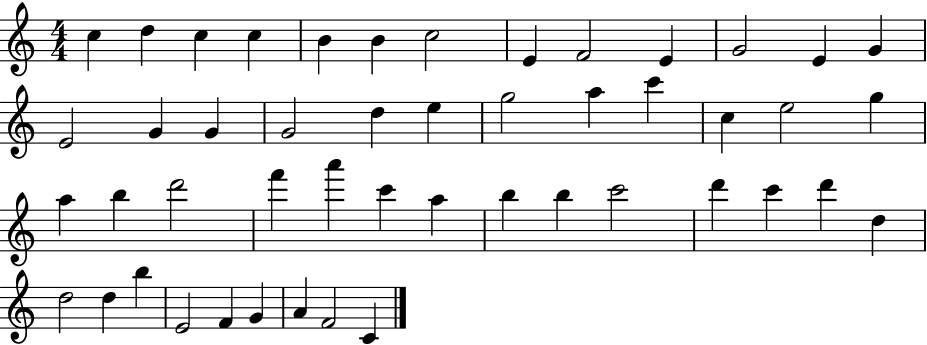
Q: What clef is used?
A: treble